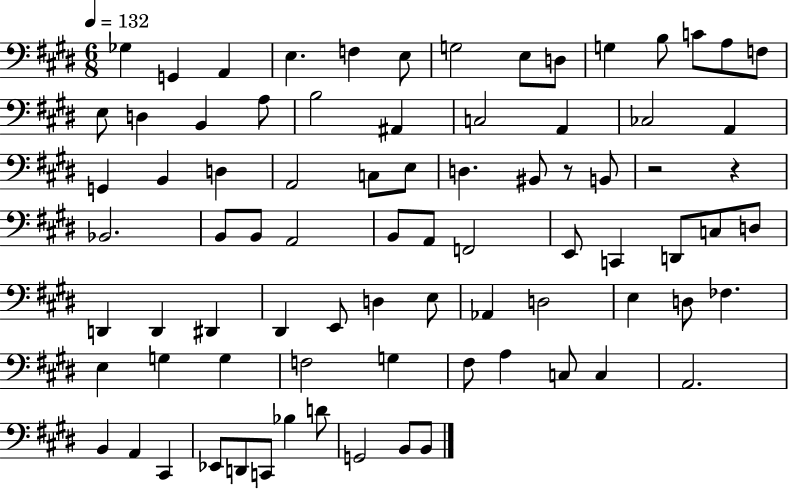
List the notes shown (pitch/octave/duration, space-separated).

Gb3/q G2/q A2/q E3/q. F3/q E3/e G3/h E3/e D3/e G3/q B3/e C4/e A3/e F3/e E3/e D3/q B2/q A3/e B3/h A#2/q C3/h A2/q Cb3/h A2/q G2/q B2/q D3/q A2/h C3/e E3/e D3/q. B#2/e R/e B2/e R/h R/q Bb2/h. B2/e B2/e A2/h B2/e A2/e F2/h E2/e C2/q D2/e C3/e D3/e D2/q D2/q D#2/q D#2/q E2/e D3/q E3/e Ab2/q D3/h E3/q D3/e Fb3/q. E3/q G3/q G3/q F3/h G3/q F#3/e A3/q C3/e C3/q A2/h. B2/q A2/q C#2/q Eb2/e D2/e C2/e Bb3/q D4/e G2/h B2/e B2/e